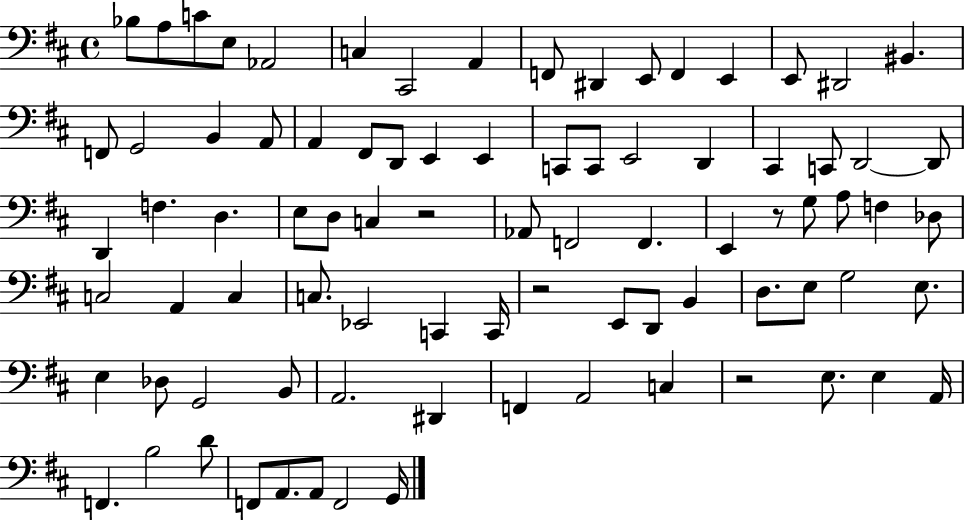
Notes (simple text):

Bb3/e A3/e C4/e E3/e Ab2/h C3/q C#2/h A2/q F2/e D#2/q E2/e F2/q E2/q E2/e D#2/h B#2/q. F2/e G2/h B2/q A2/e A2/q F#2/e D2/e E2/q E2/q C2/e C2/e E2/h D2/q C#2/q C2/e D2/h D2/e D2/q F3/q. D3/q. E3/e D3/e C3/q R/h Ab2/e F2/h F2/q. E2/q R/e G3/e A3/e F3/q Db3/e C3/h A2/q C3/q C3/e. Eb2/h C2/q C2/s R/h E2/e D2/e B2/q D3/e. E3/e G3/h E3/e. E3/q Db3/e G2/h B2/e A2/h. D#2/q F2/q A2/h C3/q R/h E3/e. E3/q A2/s F2/q. B3/h D4/e F2/e A2/e. A2/e F2/h G2/s